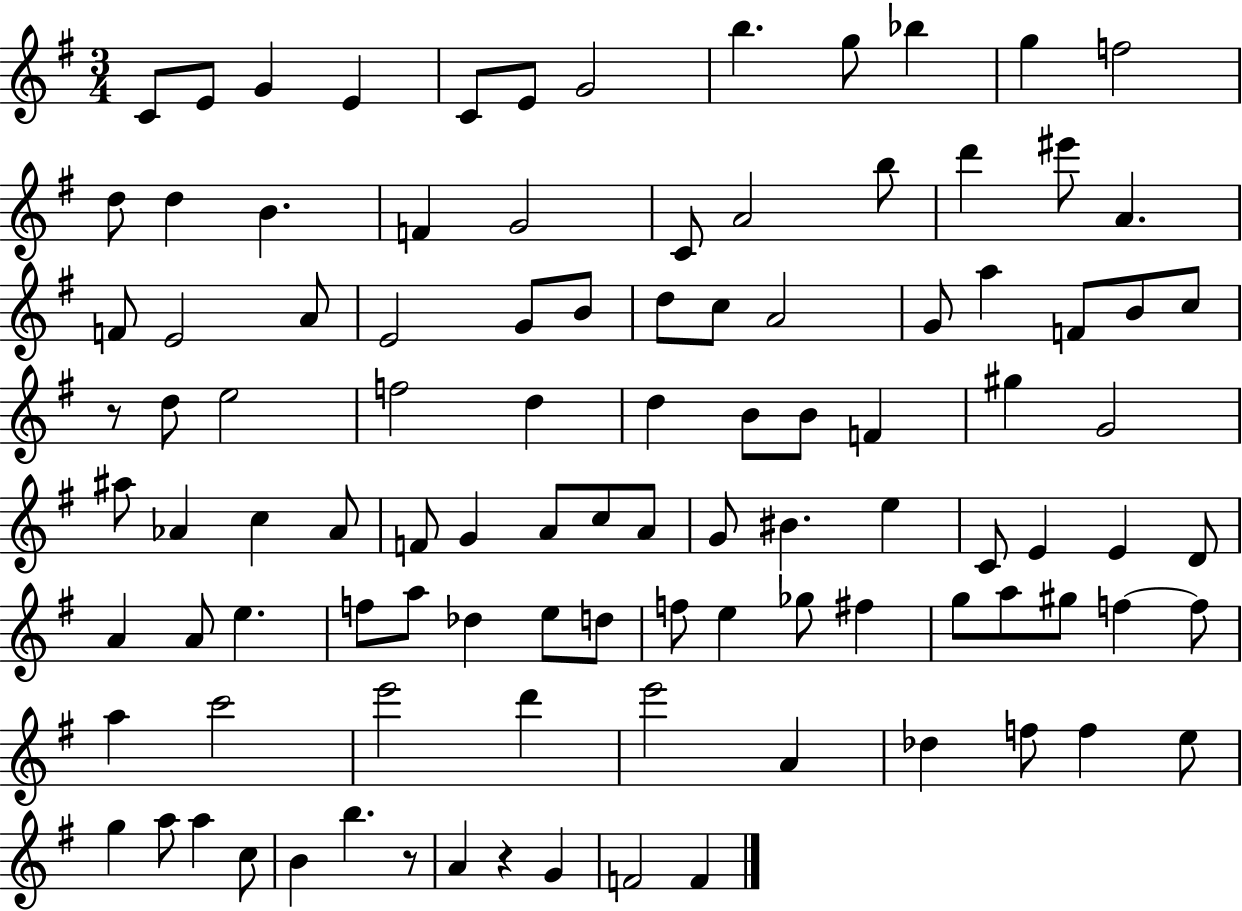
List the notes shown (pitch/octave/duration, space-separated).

C4/e E4/e G4/q E4/q C4/e E4/e G4/h B5/q. G5/e Bb5/q G5/q F5/h D5/e D5/q B4/q. F4/q G4/h C4/e A4/h B5/e D6/q E#6/e A4/q. F4/e E4/h A4/e E4/h G4/e B4/e D5/e C5/e A4/h G4/e A5/q F4/e B4/e C5/e R/e D5/e E5/h F5/h D5/q D5/q B4/e B4/e F4/q G#5/q G4/h A#5/e Ab4/q C5/q Ab4/e F4/e G4/q A4/e C5/e A4/e G4/e B#4/q. E5/q C4/e E4/q E4/q D4/e A4/q A4/e E5/q. F5/e A5/e Db5/q E5/e D5/e F5/e E5/q Gb5/e F#5/q G5/e A5/e G#5/e F5/q F5/e A5/q C6/h E6/h D6/q E6/h A4/q Db5/q F5/e F5/q E5/e G5/q A5/e A5/q C5/e B4/q B5/q. R/e A4/q R/q G4/q F4/h F4/q